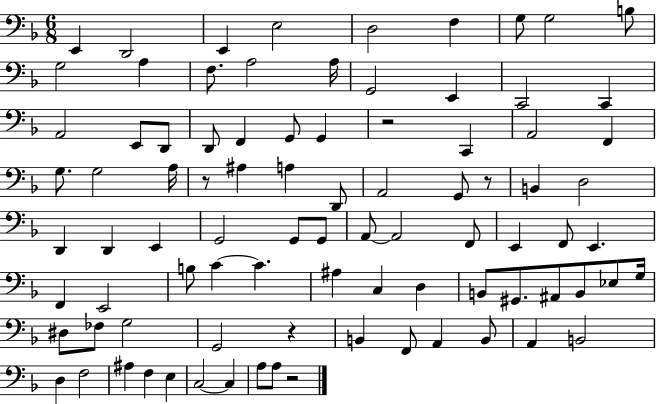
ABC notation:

X:1
T:
M:6/8
L:1/8
K:F clef=bass
E,,2 D,,4 | E,,2 E,4 | D,4 F,2 | G, G,4 =B, |
G,4 A,2 | F,3/2 A,4 A,/2 | G,,4 E,,2 | C,,4 C,,2 |
A,,4 E,, D,, | D,, F,,2 G,, G,,2 | z4 C,,2 | A,,4 F,,2 |
G,3/2 G,4 A,/2 | z ^A,2 =A,2 D,, | A,,4 G,, z | =B,,2 D,4 |
D,,2 D,,2 E,,2 | G,,4 G,, G,, | A,,- A,,4 F,, | E,,2 F,, E,,3 |
F,,2 E,,4 | =B, C2- C3 | ^A,2 C,2 D,2 | =B,, ^G,,3/2 ^A,, =B,, _E, =G,/2 |
^D, _F, G,4 | G,,4 z2 | =B,,2 F,, A,,2 =B,, | A,,2 =B,,4 |
D,2 F,4 | ^A,2 F,2 E,2 | C,4- C,2 | A, A, z4 |]